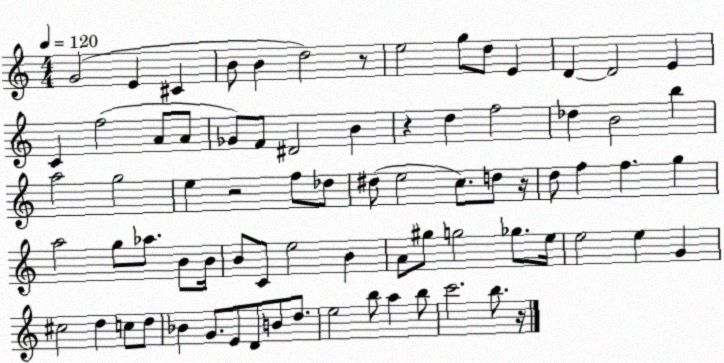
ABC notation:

X:1
T:
M:4/4
L:1/8
Q:1/4=120
K:C
(G4 E2 ^C2 | B B2 d4) z | e4 g d E2 | D2- D4 E2 |
C2 (f4 A A | _G) F ^D4 B2 | z2 d2 f4 | _d2 B4 b2 |
a4 g4 | e2 z4 f _d | (^d e4 c3/2) =d z/2 | d f2 f3 g2 |
a4 g _a3/2 B B/2 | B C e4 B2 | A ^g =g4 _g3/2 e/2 | e4 e2 G2 |
^c4 d2 =c d | _B2 G3/2 E D =B d3/2 | e4 b a2 b | c'6 b3/2 z/2 |]